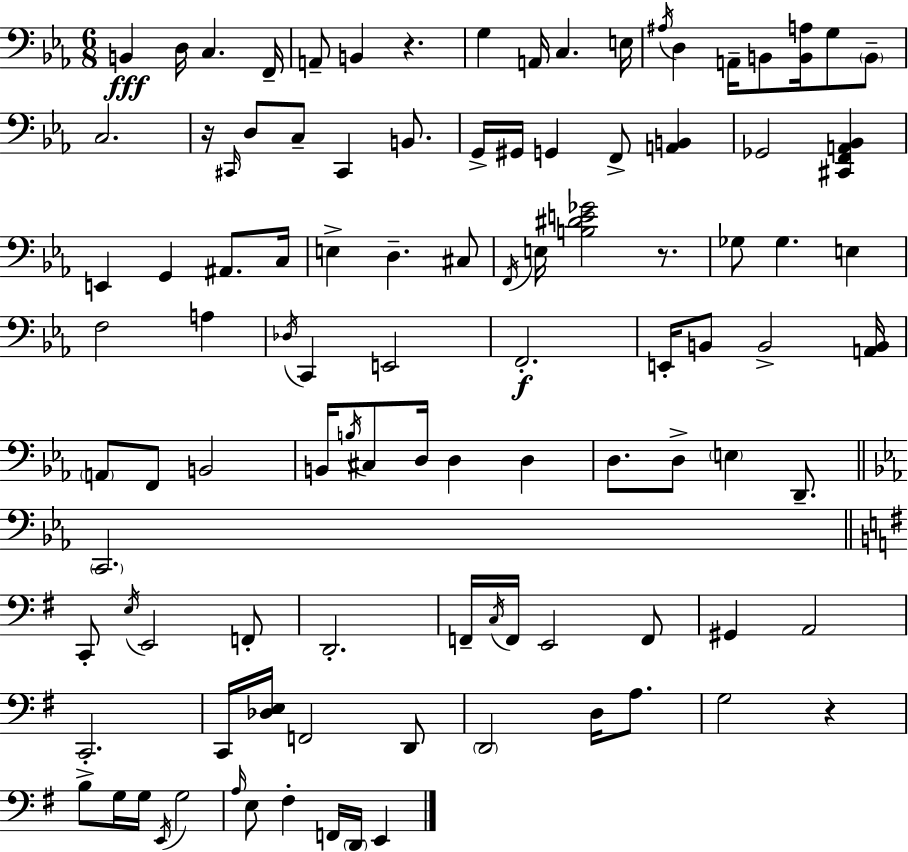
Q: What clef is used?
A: bass